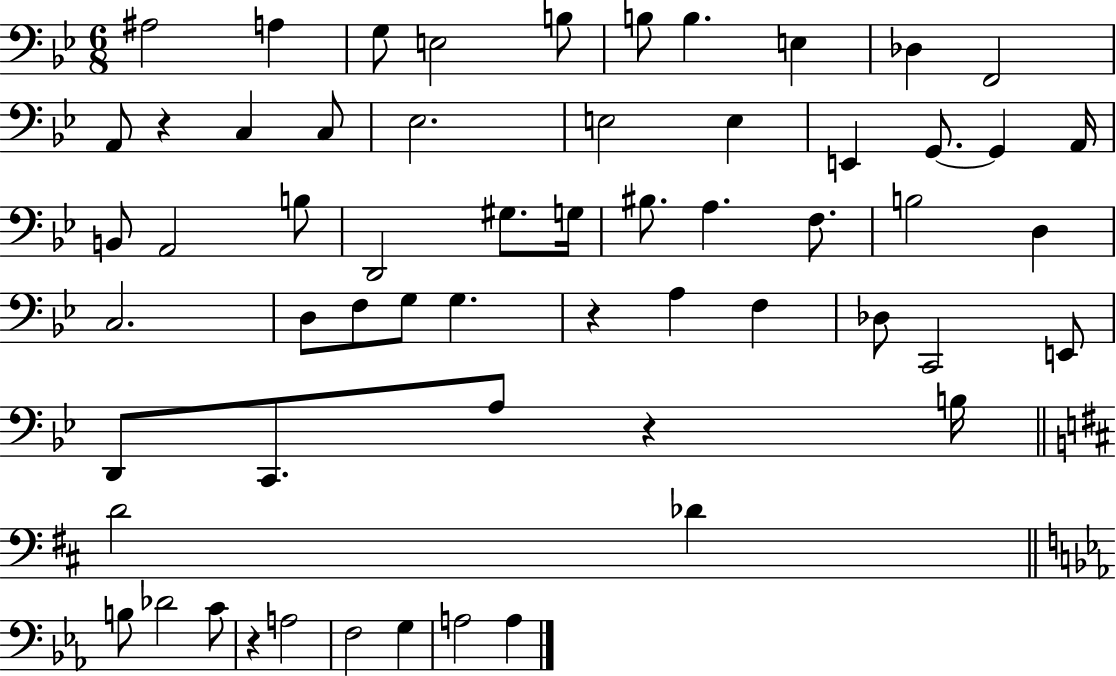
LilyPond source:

{
  \clef bass
  \numericTimeSignature
  \time 6/8
  \key bes \major
  ais2 a4 | g8 e2 b8 | b8 b4. e4 | des4 f,2 | \break a,8 r4 c4 c8 | ees2. | e2 e4 | e,4 g,8.~ g,4 a,16 | \break b,8 a,2 b8 | d,2 gis8. g16 | bis8. a4. f8. | b2 d4 | \break c2. | d8 f8 g8 g4. | r4 a4 f4 | des8 c,2 e,8 | \break d,8 c,8. a8 r4 b16 | \bar "||" \break \key d \major d'2 des'4 | \bar "||" \break \key c \minor b8 des'2 c'8 | r4 a2 | f2 g4 | a2 a4 | \break \bar "|."
}